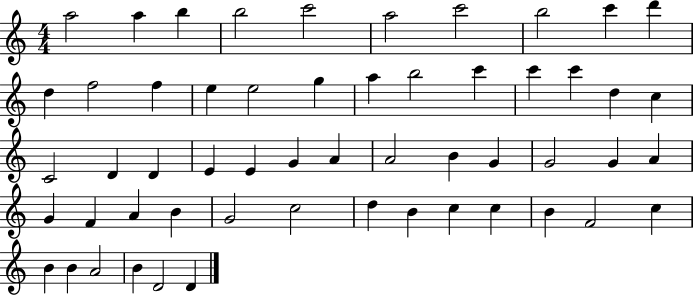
{
  \clef treble
  \numericTimeSignature
  \time 4/4
  \key c \major
  a''2 a''4 b''4 | b''2 c'''2 | a''2 c'''2 | b''2 c'''4 d'''4 | \break d''4 f''2 f''4 | e''4 e''2 g''4 | a''4 b''2 c'''4 | c'''4 c'''4 d''4 c''4 | \break c'2 d'4 d'4 | e'4 e'4 g'4 a'4 | a'2 b'4 g'4 | g'2 g'4 a'4 | \break g'4 f'4 a'4 b'4 | g'2 c''2 | d''4 b'4 c''4 c''4 | b'4 f'2 c''4 | \break b'4 b'4 a'2 | b'4 d'2 d'4 | \bar "|."
}